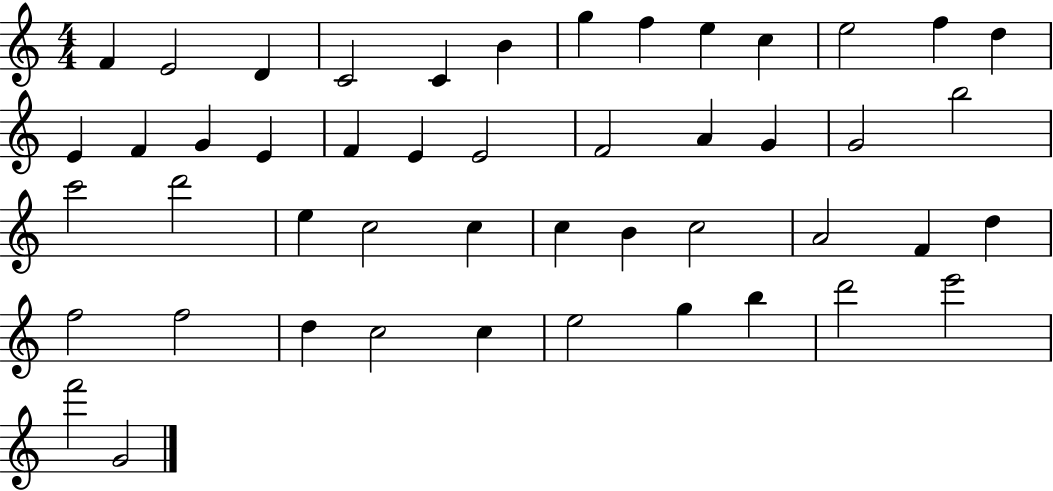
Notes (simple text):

F4/q E4/h D4/q C4/h C4/q B4/q G5/q F5/q E5/q C5/q E5/h F5/q D5/q E4/q F4/q G4/q E4/q F4/q E4/q E4/h F4/h A4/q G4/q G4/h B5/h C6/h D6/h E5/q C5/h C5/q C5/q B4/q C5/h A4/h F4/q D5/q F5/h F5/h D5/q C5/h C5/q E5/h G5/q B5/q D6/h E6/h F6/h G4/h